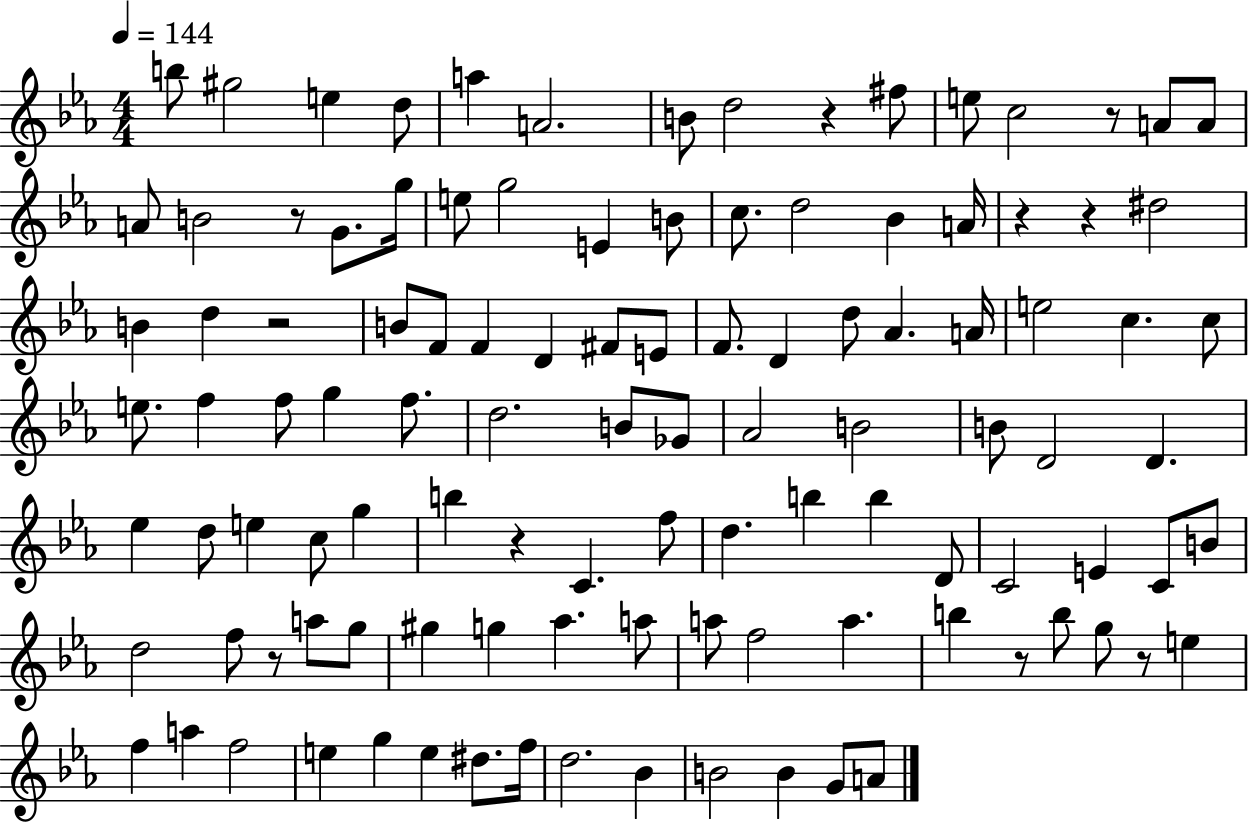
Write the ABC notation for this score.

X:1
T:
M:4/4
L:1/8
Q:1/4=144
K:Eb
=b ^g4 =e2 d | =a2 =A6 | =B d4 z2 ^f | =e c4 z =A =A |
=A =B4 z G3/2 g/2 | =e g4 =E2 =B | c3/2 d4 B2 =A/2 | z2 z2 ^d4 |
=B2 d2 z4 | =B F F2 D2 ^F =E | F3/2 D2 d A3 =A/2 | =e4 c3 c |
=e3/2 f2 f g2 f3/2 | d6 =B _G | A4 =B4 | =B D4 D3 |
e2 d =e2 c g2 | =b2 z2 C3 f | d3 =b2 =b2 D | C4 =E2 C =B |
d4 f z =a g | ^g2 =g2 a3 =a | =a f4 =a3 | =b2 z =b g z =e2 |
f2 =a2 f4 | =e2 g2 =e2 ^d3/2 f/2 | d6 B2 | =B4 =B2 G =A |]